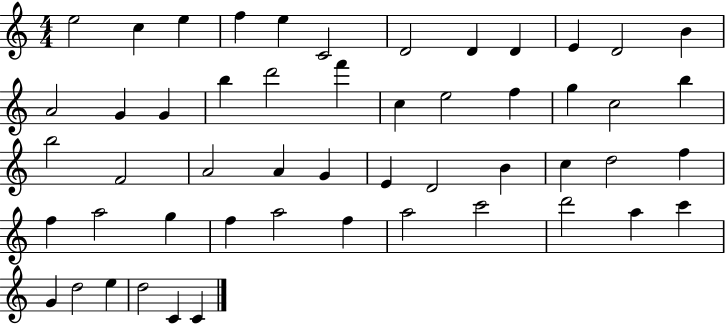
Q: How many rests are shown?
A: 0